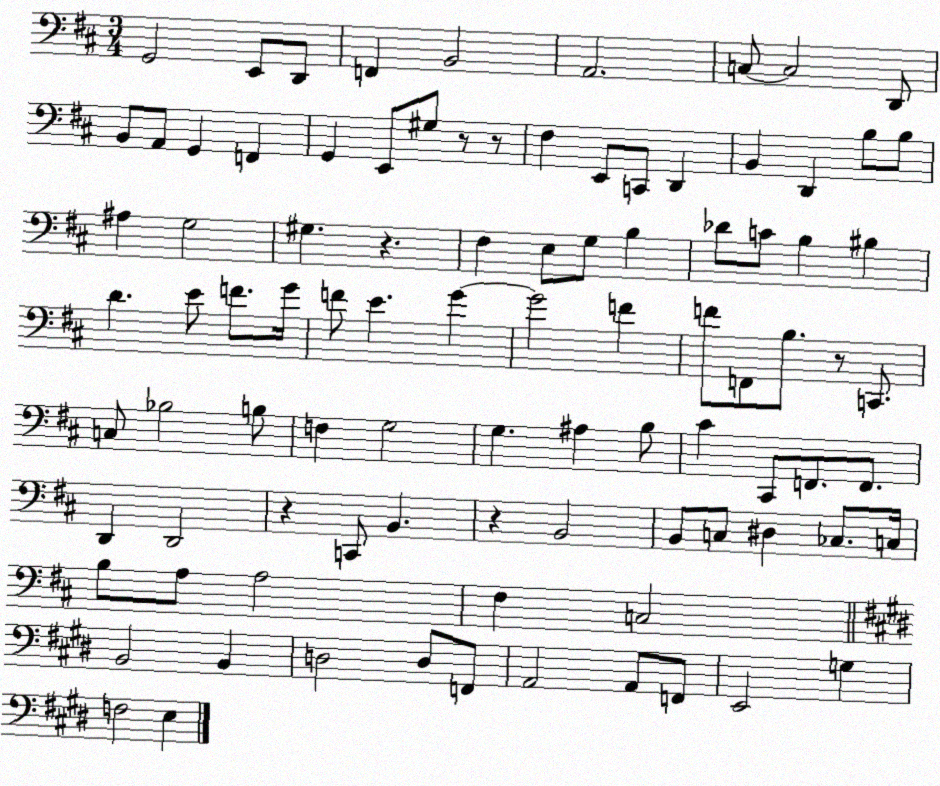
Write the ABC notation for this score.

X:1
T:
M:3/4
L:1/8
K:D clef=bass
G,,4 E,, D,, | =F,,2 B,,4 | A,,6 | =C,- =C,4 D,, |
B,, A,, G,,2 =F,,2 | G,,2 E,, ^G, z z | F,2 E,, =C,, D,,2 | B,,2 D,,2 B, B, |
^A,2 G,4 | ^G,3 z3 | F,2 E, G, B,2 | _D =C B,2 ^B,2 |
D3 E =F3/2 G/2 | =F E3 G2- | G4 =F2 | =F =F,, B,3/2 z =C,,3/2 |
=C, _B,4 =B, | =F,2 G,4 | G,3 ^A,2 B, | C2 C,, =F,,3/2 =F,,3/2 |
D,,2 D,,4 | z2 =C,, B,,3 | z2 B,,4 | B,, =C, ^D,2 _C,3/2 =C,/2 |
B, A, A,4 | F,2 =C,4 ||
K:E clef=bass
B,,4 B,,2 | =D,4 =D, =F,, | A,,4 A,, =F,, | E,,4 =G,2 |
=F,4 E,2 |]